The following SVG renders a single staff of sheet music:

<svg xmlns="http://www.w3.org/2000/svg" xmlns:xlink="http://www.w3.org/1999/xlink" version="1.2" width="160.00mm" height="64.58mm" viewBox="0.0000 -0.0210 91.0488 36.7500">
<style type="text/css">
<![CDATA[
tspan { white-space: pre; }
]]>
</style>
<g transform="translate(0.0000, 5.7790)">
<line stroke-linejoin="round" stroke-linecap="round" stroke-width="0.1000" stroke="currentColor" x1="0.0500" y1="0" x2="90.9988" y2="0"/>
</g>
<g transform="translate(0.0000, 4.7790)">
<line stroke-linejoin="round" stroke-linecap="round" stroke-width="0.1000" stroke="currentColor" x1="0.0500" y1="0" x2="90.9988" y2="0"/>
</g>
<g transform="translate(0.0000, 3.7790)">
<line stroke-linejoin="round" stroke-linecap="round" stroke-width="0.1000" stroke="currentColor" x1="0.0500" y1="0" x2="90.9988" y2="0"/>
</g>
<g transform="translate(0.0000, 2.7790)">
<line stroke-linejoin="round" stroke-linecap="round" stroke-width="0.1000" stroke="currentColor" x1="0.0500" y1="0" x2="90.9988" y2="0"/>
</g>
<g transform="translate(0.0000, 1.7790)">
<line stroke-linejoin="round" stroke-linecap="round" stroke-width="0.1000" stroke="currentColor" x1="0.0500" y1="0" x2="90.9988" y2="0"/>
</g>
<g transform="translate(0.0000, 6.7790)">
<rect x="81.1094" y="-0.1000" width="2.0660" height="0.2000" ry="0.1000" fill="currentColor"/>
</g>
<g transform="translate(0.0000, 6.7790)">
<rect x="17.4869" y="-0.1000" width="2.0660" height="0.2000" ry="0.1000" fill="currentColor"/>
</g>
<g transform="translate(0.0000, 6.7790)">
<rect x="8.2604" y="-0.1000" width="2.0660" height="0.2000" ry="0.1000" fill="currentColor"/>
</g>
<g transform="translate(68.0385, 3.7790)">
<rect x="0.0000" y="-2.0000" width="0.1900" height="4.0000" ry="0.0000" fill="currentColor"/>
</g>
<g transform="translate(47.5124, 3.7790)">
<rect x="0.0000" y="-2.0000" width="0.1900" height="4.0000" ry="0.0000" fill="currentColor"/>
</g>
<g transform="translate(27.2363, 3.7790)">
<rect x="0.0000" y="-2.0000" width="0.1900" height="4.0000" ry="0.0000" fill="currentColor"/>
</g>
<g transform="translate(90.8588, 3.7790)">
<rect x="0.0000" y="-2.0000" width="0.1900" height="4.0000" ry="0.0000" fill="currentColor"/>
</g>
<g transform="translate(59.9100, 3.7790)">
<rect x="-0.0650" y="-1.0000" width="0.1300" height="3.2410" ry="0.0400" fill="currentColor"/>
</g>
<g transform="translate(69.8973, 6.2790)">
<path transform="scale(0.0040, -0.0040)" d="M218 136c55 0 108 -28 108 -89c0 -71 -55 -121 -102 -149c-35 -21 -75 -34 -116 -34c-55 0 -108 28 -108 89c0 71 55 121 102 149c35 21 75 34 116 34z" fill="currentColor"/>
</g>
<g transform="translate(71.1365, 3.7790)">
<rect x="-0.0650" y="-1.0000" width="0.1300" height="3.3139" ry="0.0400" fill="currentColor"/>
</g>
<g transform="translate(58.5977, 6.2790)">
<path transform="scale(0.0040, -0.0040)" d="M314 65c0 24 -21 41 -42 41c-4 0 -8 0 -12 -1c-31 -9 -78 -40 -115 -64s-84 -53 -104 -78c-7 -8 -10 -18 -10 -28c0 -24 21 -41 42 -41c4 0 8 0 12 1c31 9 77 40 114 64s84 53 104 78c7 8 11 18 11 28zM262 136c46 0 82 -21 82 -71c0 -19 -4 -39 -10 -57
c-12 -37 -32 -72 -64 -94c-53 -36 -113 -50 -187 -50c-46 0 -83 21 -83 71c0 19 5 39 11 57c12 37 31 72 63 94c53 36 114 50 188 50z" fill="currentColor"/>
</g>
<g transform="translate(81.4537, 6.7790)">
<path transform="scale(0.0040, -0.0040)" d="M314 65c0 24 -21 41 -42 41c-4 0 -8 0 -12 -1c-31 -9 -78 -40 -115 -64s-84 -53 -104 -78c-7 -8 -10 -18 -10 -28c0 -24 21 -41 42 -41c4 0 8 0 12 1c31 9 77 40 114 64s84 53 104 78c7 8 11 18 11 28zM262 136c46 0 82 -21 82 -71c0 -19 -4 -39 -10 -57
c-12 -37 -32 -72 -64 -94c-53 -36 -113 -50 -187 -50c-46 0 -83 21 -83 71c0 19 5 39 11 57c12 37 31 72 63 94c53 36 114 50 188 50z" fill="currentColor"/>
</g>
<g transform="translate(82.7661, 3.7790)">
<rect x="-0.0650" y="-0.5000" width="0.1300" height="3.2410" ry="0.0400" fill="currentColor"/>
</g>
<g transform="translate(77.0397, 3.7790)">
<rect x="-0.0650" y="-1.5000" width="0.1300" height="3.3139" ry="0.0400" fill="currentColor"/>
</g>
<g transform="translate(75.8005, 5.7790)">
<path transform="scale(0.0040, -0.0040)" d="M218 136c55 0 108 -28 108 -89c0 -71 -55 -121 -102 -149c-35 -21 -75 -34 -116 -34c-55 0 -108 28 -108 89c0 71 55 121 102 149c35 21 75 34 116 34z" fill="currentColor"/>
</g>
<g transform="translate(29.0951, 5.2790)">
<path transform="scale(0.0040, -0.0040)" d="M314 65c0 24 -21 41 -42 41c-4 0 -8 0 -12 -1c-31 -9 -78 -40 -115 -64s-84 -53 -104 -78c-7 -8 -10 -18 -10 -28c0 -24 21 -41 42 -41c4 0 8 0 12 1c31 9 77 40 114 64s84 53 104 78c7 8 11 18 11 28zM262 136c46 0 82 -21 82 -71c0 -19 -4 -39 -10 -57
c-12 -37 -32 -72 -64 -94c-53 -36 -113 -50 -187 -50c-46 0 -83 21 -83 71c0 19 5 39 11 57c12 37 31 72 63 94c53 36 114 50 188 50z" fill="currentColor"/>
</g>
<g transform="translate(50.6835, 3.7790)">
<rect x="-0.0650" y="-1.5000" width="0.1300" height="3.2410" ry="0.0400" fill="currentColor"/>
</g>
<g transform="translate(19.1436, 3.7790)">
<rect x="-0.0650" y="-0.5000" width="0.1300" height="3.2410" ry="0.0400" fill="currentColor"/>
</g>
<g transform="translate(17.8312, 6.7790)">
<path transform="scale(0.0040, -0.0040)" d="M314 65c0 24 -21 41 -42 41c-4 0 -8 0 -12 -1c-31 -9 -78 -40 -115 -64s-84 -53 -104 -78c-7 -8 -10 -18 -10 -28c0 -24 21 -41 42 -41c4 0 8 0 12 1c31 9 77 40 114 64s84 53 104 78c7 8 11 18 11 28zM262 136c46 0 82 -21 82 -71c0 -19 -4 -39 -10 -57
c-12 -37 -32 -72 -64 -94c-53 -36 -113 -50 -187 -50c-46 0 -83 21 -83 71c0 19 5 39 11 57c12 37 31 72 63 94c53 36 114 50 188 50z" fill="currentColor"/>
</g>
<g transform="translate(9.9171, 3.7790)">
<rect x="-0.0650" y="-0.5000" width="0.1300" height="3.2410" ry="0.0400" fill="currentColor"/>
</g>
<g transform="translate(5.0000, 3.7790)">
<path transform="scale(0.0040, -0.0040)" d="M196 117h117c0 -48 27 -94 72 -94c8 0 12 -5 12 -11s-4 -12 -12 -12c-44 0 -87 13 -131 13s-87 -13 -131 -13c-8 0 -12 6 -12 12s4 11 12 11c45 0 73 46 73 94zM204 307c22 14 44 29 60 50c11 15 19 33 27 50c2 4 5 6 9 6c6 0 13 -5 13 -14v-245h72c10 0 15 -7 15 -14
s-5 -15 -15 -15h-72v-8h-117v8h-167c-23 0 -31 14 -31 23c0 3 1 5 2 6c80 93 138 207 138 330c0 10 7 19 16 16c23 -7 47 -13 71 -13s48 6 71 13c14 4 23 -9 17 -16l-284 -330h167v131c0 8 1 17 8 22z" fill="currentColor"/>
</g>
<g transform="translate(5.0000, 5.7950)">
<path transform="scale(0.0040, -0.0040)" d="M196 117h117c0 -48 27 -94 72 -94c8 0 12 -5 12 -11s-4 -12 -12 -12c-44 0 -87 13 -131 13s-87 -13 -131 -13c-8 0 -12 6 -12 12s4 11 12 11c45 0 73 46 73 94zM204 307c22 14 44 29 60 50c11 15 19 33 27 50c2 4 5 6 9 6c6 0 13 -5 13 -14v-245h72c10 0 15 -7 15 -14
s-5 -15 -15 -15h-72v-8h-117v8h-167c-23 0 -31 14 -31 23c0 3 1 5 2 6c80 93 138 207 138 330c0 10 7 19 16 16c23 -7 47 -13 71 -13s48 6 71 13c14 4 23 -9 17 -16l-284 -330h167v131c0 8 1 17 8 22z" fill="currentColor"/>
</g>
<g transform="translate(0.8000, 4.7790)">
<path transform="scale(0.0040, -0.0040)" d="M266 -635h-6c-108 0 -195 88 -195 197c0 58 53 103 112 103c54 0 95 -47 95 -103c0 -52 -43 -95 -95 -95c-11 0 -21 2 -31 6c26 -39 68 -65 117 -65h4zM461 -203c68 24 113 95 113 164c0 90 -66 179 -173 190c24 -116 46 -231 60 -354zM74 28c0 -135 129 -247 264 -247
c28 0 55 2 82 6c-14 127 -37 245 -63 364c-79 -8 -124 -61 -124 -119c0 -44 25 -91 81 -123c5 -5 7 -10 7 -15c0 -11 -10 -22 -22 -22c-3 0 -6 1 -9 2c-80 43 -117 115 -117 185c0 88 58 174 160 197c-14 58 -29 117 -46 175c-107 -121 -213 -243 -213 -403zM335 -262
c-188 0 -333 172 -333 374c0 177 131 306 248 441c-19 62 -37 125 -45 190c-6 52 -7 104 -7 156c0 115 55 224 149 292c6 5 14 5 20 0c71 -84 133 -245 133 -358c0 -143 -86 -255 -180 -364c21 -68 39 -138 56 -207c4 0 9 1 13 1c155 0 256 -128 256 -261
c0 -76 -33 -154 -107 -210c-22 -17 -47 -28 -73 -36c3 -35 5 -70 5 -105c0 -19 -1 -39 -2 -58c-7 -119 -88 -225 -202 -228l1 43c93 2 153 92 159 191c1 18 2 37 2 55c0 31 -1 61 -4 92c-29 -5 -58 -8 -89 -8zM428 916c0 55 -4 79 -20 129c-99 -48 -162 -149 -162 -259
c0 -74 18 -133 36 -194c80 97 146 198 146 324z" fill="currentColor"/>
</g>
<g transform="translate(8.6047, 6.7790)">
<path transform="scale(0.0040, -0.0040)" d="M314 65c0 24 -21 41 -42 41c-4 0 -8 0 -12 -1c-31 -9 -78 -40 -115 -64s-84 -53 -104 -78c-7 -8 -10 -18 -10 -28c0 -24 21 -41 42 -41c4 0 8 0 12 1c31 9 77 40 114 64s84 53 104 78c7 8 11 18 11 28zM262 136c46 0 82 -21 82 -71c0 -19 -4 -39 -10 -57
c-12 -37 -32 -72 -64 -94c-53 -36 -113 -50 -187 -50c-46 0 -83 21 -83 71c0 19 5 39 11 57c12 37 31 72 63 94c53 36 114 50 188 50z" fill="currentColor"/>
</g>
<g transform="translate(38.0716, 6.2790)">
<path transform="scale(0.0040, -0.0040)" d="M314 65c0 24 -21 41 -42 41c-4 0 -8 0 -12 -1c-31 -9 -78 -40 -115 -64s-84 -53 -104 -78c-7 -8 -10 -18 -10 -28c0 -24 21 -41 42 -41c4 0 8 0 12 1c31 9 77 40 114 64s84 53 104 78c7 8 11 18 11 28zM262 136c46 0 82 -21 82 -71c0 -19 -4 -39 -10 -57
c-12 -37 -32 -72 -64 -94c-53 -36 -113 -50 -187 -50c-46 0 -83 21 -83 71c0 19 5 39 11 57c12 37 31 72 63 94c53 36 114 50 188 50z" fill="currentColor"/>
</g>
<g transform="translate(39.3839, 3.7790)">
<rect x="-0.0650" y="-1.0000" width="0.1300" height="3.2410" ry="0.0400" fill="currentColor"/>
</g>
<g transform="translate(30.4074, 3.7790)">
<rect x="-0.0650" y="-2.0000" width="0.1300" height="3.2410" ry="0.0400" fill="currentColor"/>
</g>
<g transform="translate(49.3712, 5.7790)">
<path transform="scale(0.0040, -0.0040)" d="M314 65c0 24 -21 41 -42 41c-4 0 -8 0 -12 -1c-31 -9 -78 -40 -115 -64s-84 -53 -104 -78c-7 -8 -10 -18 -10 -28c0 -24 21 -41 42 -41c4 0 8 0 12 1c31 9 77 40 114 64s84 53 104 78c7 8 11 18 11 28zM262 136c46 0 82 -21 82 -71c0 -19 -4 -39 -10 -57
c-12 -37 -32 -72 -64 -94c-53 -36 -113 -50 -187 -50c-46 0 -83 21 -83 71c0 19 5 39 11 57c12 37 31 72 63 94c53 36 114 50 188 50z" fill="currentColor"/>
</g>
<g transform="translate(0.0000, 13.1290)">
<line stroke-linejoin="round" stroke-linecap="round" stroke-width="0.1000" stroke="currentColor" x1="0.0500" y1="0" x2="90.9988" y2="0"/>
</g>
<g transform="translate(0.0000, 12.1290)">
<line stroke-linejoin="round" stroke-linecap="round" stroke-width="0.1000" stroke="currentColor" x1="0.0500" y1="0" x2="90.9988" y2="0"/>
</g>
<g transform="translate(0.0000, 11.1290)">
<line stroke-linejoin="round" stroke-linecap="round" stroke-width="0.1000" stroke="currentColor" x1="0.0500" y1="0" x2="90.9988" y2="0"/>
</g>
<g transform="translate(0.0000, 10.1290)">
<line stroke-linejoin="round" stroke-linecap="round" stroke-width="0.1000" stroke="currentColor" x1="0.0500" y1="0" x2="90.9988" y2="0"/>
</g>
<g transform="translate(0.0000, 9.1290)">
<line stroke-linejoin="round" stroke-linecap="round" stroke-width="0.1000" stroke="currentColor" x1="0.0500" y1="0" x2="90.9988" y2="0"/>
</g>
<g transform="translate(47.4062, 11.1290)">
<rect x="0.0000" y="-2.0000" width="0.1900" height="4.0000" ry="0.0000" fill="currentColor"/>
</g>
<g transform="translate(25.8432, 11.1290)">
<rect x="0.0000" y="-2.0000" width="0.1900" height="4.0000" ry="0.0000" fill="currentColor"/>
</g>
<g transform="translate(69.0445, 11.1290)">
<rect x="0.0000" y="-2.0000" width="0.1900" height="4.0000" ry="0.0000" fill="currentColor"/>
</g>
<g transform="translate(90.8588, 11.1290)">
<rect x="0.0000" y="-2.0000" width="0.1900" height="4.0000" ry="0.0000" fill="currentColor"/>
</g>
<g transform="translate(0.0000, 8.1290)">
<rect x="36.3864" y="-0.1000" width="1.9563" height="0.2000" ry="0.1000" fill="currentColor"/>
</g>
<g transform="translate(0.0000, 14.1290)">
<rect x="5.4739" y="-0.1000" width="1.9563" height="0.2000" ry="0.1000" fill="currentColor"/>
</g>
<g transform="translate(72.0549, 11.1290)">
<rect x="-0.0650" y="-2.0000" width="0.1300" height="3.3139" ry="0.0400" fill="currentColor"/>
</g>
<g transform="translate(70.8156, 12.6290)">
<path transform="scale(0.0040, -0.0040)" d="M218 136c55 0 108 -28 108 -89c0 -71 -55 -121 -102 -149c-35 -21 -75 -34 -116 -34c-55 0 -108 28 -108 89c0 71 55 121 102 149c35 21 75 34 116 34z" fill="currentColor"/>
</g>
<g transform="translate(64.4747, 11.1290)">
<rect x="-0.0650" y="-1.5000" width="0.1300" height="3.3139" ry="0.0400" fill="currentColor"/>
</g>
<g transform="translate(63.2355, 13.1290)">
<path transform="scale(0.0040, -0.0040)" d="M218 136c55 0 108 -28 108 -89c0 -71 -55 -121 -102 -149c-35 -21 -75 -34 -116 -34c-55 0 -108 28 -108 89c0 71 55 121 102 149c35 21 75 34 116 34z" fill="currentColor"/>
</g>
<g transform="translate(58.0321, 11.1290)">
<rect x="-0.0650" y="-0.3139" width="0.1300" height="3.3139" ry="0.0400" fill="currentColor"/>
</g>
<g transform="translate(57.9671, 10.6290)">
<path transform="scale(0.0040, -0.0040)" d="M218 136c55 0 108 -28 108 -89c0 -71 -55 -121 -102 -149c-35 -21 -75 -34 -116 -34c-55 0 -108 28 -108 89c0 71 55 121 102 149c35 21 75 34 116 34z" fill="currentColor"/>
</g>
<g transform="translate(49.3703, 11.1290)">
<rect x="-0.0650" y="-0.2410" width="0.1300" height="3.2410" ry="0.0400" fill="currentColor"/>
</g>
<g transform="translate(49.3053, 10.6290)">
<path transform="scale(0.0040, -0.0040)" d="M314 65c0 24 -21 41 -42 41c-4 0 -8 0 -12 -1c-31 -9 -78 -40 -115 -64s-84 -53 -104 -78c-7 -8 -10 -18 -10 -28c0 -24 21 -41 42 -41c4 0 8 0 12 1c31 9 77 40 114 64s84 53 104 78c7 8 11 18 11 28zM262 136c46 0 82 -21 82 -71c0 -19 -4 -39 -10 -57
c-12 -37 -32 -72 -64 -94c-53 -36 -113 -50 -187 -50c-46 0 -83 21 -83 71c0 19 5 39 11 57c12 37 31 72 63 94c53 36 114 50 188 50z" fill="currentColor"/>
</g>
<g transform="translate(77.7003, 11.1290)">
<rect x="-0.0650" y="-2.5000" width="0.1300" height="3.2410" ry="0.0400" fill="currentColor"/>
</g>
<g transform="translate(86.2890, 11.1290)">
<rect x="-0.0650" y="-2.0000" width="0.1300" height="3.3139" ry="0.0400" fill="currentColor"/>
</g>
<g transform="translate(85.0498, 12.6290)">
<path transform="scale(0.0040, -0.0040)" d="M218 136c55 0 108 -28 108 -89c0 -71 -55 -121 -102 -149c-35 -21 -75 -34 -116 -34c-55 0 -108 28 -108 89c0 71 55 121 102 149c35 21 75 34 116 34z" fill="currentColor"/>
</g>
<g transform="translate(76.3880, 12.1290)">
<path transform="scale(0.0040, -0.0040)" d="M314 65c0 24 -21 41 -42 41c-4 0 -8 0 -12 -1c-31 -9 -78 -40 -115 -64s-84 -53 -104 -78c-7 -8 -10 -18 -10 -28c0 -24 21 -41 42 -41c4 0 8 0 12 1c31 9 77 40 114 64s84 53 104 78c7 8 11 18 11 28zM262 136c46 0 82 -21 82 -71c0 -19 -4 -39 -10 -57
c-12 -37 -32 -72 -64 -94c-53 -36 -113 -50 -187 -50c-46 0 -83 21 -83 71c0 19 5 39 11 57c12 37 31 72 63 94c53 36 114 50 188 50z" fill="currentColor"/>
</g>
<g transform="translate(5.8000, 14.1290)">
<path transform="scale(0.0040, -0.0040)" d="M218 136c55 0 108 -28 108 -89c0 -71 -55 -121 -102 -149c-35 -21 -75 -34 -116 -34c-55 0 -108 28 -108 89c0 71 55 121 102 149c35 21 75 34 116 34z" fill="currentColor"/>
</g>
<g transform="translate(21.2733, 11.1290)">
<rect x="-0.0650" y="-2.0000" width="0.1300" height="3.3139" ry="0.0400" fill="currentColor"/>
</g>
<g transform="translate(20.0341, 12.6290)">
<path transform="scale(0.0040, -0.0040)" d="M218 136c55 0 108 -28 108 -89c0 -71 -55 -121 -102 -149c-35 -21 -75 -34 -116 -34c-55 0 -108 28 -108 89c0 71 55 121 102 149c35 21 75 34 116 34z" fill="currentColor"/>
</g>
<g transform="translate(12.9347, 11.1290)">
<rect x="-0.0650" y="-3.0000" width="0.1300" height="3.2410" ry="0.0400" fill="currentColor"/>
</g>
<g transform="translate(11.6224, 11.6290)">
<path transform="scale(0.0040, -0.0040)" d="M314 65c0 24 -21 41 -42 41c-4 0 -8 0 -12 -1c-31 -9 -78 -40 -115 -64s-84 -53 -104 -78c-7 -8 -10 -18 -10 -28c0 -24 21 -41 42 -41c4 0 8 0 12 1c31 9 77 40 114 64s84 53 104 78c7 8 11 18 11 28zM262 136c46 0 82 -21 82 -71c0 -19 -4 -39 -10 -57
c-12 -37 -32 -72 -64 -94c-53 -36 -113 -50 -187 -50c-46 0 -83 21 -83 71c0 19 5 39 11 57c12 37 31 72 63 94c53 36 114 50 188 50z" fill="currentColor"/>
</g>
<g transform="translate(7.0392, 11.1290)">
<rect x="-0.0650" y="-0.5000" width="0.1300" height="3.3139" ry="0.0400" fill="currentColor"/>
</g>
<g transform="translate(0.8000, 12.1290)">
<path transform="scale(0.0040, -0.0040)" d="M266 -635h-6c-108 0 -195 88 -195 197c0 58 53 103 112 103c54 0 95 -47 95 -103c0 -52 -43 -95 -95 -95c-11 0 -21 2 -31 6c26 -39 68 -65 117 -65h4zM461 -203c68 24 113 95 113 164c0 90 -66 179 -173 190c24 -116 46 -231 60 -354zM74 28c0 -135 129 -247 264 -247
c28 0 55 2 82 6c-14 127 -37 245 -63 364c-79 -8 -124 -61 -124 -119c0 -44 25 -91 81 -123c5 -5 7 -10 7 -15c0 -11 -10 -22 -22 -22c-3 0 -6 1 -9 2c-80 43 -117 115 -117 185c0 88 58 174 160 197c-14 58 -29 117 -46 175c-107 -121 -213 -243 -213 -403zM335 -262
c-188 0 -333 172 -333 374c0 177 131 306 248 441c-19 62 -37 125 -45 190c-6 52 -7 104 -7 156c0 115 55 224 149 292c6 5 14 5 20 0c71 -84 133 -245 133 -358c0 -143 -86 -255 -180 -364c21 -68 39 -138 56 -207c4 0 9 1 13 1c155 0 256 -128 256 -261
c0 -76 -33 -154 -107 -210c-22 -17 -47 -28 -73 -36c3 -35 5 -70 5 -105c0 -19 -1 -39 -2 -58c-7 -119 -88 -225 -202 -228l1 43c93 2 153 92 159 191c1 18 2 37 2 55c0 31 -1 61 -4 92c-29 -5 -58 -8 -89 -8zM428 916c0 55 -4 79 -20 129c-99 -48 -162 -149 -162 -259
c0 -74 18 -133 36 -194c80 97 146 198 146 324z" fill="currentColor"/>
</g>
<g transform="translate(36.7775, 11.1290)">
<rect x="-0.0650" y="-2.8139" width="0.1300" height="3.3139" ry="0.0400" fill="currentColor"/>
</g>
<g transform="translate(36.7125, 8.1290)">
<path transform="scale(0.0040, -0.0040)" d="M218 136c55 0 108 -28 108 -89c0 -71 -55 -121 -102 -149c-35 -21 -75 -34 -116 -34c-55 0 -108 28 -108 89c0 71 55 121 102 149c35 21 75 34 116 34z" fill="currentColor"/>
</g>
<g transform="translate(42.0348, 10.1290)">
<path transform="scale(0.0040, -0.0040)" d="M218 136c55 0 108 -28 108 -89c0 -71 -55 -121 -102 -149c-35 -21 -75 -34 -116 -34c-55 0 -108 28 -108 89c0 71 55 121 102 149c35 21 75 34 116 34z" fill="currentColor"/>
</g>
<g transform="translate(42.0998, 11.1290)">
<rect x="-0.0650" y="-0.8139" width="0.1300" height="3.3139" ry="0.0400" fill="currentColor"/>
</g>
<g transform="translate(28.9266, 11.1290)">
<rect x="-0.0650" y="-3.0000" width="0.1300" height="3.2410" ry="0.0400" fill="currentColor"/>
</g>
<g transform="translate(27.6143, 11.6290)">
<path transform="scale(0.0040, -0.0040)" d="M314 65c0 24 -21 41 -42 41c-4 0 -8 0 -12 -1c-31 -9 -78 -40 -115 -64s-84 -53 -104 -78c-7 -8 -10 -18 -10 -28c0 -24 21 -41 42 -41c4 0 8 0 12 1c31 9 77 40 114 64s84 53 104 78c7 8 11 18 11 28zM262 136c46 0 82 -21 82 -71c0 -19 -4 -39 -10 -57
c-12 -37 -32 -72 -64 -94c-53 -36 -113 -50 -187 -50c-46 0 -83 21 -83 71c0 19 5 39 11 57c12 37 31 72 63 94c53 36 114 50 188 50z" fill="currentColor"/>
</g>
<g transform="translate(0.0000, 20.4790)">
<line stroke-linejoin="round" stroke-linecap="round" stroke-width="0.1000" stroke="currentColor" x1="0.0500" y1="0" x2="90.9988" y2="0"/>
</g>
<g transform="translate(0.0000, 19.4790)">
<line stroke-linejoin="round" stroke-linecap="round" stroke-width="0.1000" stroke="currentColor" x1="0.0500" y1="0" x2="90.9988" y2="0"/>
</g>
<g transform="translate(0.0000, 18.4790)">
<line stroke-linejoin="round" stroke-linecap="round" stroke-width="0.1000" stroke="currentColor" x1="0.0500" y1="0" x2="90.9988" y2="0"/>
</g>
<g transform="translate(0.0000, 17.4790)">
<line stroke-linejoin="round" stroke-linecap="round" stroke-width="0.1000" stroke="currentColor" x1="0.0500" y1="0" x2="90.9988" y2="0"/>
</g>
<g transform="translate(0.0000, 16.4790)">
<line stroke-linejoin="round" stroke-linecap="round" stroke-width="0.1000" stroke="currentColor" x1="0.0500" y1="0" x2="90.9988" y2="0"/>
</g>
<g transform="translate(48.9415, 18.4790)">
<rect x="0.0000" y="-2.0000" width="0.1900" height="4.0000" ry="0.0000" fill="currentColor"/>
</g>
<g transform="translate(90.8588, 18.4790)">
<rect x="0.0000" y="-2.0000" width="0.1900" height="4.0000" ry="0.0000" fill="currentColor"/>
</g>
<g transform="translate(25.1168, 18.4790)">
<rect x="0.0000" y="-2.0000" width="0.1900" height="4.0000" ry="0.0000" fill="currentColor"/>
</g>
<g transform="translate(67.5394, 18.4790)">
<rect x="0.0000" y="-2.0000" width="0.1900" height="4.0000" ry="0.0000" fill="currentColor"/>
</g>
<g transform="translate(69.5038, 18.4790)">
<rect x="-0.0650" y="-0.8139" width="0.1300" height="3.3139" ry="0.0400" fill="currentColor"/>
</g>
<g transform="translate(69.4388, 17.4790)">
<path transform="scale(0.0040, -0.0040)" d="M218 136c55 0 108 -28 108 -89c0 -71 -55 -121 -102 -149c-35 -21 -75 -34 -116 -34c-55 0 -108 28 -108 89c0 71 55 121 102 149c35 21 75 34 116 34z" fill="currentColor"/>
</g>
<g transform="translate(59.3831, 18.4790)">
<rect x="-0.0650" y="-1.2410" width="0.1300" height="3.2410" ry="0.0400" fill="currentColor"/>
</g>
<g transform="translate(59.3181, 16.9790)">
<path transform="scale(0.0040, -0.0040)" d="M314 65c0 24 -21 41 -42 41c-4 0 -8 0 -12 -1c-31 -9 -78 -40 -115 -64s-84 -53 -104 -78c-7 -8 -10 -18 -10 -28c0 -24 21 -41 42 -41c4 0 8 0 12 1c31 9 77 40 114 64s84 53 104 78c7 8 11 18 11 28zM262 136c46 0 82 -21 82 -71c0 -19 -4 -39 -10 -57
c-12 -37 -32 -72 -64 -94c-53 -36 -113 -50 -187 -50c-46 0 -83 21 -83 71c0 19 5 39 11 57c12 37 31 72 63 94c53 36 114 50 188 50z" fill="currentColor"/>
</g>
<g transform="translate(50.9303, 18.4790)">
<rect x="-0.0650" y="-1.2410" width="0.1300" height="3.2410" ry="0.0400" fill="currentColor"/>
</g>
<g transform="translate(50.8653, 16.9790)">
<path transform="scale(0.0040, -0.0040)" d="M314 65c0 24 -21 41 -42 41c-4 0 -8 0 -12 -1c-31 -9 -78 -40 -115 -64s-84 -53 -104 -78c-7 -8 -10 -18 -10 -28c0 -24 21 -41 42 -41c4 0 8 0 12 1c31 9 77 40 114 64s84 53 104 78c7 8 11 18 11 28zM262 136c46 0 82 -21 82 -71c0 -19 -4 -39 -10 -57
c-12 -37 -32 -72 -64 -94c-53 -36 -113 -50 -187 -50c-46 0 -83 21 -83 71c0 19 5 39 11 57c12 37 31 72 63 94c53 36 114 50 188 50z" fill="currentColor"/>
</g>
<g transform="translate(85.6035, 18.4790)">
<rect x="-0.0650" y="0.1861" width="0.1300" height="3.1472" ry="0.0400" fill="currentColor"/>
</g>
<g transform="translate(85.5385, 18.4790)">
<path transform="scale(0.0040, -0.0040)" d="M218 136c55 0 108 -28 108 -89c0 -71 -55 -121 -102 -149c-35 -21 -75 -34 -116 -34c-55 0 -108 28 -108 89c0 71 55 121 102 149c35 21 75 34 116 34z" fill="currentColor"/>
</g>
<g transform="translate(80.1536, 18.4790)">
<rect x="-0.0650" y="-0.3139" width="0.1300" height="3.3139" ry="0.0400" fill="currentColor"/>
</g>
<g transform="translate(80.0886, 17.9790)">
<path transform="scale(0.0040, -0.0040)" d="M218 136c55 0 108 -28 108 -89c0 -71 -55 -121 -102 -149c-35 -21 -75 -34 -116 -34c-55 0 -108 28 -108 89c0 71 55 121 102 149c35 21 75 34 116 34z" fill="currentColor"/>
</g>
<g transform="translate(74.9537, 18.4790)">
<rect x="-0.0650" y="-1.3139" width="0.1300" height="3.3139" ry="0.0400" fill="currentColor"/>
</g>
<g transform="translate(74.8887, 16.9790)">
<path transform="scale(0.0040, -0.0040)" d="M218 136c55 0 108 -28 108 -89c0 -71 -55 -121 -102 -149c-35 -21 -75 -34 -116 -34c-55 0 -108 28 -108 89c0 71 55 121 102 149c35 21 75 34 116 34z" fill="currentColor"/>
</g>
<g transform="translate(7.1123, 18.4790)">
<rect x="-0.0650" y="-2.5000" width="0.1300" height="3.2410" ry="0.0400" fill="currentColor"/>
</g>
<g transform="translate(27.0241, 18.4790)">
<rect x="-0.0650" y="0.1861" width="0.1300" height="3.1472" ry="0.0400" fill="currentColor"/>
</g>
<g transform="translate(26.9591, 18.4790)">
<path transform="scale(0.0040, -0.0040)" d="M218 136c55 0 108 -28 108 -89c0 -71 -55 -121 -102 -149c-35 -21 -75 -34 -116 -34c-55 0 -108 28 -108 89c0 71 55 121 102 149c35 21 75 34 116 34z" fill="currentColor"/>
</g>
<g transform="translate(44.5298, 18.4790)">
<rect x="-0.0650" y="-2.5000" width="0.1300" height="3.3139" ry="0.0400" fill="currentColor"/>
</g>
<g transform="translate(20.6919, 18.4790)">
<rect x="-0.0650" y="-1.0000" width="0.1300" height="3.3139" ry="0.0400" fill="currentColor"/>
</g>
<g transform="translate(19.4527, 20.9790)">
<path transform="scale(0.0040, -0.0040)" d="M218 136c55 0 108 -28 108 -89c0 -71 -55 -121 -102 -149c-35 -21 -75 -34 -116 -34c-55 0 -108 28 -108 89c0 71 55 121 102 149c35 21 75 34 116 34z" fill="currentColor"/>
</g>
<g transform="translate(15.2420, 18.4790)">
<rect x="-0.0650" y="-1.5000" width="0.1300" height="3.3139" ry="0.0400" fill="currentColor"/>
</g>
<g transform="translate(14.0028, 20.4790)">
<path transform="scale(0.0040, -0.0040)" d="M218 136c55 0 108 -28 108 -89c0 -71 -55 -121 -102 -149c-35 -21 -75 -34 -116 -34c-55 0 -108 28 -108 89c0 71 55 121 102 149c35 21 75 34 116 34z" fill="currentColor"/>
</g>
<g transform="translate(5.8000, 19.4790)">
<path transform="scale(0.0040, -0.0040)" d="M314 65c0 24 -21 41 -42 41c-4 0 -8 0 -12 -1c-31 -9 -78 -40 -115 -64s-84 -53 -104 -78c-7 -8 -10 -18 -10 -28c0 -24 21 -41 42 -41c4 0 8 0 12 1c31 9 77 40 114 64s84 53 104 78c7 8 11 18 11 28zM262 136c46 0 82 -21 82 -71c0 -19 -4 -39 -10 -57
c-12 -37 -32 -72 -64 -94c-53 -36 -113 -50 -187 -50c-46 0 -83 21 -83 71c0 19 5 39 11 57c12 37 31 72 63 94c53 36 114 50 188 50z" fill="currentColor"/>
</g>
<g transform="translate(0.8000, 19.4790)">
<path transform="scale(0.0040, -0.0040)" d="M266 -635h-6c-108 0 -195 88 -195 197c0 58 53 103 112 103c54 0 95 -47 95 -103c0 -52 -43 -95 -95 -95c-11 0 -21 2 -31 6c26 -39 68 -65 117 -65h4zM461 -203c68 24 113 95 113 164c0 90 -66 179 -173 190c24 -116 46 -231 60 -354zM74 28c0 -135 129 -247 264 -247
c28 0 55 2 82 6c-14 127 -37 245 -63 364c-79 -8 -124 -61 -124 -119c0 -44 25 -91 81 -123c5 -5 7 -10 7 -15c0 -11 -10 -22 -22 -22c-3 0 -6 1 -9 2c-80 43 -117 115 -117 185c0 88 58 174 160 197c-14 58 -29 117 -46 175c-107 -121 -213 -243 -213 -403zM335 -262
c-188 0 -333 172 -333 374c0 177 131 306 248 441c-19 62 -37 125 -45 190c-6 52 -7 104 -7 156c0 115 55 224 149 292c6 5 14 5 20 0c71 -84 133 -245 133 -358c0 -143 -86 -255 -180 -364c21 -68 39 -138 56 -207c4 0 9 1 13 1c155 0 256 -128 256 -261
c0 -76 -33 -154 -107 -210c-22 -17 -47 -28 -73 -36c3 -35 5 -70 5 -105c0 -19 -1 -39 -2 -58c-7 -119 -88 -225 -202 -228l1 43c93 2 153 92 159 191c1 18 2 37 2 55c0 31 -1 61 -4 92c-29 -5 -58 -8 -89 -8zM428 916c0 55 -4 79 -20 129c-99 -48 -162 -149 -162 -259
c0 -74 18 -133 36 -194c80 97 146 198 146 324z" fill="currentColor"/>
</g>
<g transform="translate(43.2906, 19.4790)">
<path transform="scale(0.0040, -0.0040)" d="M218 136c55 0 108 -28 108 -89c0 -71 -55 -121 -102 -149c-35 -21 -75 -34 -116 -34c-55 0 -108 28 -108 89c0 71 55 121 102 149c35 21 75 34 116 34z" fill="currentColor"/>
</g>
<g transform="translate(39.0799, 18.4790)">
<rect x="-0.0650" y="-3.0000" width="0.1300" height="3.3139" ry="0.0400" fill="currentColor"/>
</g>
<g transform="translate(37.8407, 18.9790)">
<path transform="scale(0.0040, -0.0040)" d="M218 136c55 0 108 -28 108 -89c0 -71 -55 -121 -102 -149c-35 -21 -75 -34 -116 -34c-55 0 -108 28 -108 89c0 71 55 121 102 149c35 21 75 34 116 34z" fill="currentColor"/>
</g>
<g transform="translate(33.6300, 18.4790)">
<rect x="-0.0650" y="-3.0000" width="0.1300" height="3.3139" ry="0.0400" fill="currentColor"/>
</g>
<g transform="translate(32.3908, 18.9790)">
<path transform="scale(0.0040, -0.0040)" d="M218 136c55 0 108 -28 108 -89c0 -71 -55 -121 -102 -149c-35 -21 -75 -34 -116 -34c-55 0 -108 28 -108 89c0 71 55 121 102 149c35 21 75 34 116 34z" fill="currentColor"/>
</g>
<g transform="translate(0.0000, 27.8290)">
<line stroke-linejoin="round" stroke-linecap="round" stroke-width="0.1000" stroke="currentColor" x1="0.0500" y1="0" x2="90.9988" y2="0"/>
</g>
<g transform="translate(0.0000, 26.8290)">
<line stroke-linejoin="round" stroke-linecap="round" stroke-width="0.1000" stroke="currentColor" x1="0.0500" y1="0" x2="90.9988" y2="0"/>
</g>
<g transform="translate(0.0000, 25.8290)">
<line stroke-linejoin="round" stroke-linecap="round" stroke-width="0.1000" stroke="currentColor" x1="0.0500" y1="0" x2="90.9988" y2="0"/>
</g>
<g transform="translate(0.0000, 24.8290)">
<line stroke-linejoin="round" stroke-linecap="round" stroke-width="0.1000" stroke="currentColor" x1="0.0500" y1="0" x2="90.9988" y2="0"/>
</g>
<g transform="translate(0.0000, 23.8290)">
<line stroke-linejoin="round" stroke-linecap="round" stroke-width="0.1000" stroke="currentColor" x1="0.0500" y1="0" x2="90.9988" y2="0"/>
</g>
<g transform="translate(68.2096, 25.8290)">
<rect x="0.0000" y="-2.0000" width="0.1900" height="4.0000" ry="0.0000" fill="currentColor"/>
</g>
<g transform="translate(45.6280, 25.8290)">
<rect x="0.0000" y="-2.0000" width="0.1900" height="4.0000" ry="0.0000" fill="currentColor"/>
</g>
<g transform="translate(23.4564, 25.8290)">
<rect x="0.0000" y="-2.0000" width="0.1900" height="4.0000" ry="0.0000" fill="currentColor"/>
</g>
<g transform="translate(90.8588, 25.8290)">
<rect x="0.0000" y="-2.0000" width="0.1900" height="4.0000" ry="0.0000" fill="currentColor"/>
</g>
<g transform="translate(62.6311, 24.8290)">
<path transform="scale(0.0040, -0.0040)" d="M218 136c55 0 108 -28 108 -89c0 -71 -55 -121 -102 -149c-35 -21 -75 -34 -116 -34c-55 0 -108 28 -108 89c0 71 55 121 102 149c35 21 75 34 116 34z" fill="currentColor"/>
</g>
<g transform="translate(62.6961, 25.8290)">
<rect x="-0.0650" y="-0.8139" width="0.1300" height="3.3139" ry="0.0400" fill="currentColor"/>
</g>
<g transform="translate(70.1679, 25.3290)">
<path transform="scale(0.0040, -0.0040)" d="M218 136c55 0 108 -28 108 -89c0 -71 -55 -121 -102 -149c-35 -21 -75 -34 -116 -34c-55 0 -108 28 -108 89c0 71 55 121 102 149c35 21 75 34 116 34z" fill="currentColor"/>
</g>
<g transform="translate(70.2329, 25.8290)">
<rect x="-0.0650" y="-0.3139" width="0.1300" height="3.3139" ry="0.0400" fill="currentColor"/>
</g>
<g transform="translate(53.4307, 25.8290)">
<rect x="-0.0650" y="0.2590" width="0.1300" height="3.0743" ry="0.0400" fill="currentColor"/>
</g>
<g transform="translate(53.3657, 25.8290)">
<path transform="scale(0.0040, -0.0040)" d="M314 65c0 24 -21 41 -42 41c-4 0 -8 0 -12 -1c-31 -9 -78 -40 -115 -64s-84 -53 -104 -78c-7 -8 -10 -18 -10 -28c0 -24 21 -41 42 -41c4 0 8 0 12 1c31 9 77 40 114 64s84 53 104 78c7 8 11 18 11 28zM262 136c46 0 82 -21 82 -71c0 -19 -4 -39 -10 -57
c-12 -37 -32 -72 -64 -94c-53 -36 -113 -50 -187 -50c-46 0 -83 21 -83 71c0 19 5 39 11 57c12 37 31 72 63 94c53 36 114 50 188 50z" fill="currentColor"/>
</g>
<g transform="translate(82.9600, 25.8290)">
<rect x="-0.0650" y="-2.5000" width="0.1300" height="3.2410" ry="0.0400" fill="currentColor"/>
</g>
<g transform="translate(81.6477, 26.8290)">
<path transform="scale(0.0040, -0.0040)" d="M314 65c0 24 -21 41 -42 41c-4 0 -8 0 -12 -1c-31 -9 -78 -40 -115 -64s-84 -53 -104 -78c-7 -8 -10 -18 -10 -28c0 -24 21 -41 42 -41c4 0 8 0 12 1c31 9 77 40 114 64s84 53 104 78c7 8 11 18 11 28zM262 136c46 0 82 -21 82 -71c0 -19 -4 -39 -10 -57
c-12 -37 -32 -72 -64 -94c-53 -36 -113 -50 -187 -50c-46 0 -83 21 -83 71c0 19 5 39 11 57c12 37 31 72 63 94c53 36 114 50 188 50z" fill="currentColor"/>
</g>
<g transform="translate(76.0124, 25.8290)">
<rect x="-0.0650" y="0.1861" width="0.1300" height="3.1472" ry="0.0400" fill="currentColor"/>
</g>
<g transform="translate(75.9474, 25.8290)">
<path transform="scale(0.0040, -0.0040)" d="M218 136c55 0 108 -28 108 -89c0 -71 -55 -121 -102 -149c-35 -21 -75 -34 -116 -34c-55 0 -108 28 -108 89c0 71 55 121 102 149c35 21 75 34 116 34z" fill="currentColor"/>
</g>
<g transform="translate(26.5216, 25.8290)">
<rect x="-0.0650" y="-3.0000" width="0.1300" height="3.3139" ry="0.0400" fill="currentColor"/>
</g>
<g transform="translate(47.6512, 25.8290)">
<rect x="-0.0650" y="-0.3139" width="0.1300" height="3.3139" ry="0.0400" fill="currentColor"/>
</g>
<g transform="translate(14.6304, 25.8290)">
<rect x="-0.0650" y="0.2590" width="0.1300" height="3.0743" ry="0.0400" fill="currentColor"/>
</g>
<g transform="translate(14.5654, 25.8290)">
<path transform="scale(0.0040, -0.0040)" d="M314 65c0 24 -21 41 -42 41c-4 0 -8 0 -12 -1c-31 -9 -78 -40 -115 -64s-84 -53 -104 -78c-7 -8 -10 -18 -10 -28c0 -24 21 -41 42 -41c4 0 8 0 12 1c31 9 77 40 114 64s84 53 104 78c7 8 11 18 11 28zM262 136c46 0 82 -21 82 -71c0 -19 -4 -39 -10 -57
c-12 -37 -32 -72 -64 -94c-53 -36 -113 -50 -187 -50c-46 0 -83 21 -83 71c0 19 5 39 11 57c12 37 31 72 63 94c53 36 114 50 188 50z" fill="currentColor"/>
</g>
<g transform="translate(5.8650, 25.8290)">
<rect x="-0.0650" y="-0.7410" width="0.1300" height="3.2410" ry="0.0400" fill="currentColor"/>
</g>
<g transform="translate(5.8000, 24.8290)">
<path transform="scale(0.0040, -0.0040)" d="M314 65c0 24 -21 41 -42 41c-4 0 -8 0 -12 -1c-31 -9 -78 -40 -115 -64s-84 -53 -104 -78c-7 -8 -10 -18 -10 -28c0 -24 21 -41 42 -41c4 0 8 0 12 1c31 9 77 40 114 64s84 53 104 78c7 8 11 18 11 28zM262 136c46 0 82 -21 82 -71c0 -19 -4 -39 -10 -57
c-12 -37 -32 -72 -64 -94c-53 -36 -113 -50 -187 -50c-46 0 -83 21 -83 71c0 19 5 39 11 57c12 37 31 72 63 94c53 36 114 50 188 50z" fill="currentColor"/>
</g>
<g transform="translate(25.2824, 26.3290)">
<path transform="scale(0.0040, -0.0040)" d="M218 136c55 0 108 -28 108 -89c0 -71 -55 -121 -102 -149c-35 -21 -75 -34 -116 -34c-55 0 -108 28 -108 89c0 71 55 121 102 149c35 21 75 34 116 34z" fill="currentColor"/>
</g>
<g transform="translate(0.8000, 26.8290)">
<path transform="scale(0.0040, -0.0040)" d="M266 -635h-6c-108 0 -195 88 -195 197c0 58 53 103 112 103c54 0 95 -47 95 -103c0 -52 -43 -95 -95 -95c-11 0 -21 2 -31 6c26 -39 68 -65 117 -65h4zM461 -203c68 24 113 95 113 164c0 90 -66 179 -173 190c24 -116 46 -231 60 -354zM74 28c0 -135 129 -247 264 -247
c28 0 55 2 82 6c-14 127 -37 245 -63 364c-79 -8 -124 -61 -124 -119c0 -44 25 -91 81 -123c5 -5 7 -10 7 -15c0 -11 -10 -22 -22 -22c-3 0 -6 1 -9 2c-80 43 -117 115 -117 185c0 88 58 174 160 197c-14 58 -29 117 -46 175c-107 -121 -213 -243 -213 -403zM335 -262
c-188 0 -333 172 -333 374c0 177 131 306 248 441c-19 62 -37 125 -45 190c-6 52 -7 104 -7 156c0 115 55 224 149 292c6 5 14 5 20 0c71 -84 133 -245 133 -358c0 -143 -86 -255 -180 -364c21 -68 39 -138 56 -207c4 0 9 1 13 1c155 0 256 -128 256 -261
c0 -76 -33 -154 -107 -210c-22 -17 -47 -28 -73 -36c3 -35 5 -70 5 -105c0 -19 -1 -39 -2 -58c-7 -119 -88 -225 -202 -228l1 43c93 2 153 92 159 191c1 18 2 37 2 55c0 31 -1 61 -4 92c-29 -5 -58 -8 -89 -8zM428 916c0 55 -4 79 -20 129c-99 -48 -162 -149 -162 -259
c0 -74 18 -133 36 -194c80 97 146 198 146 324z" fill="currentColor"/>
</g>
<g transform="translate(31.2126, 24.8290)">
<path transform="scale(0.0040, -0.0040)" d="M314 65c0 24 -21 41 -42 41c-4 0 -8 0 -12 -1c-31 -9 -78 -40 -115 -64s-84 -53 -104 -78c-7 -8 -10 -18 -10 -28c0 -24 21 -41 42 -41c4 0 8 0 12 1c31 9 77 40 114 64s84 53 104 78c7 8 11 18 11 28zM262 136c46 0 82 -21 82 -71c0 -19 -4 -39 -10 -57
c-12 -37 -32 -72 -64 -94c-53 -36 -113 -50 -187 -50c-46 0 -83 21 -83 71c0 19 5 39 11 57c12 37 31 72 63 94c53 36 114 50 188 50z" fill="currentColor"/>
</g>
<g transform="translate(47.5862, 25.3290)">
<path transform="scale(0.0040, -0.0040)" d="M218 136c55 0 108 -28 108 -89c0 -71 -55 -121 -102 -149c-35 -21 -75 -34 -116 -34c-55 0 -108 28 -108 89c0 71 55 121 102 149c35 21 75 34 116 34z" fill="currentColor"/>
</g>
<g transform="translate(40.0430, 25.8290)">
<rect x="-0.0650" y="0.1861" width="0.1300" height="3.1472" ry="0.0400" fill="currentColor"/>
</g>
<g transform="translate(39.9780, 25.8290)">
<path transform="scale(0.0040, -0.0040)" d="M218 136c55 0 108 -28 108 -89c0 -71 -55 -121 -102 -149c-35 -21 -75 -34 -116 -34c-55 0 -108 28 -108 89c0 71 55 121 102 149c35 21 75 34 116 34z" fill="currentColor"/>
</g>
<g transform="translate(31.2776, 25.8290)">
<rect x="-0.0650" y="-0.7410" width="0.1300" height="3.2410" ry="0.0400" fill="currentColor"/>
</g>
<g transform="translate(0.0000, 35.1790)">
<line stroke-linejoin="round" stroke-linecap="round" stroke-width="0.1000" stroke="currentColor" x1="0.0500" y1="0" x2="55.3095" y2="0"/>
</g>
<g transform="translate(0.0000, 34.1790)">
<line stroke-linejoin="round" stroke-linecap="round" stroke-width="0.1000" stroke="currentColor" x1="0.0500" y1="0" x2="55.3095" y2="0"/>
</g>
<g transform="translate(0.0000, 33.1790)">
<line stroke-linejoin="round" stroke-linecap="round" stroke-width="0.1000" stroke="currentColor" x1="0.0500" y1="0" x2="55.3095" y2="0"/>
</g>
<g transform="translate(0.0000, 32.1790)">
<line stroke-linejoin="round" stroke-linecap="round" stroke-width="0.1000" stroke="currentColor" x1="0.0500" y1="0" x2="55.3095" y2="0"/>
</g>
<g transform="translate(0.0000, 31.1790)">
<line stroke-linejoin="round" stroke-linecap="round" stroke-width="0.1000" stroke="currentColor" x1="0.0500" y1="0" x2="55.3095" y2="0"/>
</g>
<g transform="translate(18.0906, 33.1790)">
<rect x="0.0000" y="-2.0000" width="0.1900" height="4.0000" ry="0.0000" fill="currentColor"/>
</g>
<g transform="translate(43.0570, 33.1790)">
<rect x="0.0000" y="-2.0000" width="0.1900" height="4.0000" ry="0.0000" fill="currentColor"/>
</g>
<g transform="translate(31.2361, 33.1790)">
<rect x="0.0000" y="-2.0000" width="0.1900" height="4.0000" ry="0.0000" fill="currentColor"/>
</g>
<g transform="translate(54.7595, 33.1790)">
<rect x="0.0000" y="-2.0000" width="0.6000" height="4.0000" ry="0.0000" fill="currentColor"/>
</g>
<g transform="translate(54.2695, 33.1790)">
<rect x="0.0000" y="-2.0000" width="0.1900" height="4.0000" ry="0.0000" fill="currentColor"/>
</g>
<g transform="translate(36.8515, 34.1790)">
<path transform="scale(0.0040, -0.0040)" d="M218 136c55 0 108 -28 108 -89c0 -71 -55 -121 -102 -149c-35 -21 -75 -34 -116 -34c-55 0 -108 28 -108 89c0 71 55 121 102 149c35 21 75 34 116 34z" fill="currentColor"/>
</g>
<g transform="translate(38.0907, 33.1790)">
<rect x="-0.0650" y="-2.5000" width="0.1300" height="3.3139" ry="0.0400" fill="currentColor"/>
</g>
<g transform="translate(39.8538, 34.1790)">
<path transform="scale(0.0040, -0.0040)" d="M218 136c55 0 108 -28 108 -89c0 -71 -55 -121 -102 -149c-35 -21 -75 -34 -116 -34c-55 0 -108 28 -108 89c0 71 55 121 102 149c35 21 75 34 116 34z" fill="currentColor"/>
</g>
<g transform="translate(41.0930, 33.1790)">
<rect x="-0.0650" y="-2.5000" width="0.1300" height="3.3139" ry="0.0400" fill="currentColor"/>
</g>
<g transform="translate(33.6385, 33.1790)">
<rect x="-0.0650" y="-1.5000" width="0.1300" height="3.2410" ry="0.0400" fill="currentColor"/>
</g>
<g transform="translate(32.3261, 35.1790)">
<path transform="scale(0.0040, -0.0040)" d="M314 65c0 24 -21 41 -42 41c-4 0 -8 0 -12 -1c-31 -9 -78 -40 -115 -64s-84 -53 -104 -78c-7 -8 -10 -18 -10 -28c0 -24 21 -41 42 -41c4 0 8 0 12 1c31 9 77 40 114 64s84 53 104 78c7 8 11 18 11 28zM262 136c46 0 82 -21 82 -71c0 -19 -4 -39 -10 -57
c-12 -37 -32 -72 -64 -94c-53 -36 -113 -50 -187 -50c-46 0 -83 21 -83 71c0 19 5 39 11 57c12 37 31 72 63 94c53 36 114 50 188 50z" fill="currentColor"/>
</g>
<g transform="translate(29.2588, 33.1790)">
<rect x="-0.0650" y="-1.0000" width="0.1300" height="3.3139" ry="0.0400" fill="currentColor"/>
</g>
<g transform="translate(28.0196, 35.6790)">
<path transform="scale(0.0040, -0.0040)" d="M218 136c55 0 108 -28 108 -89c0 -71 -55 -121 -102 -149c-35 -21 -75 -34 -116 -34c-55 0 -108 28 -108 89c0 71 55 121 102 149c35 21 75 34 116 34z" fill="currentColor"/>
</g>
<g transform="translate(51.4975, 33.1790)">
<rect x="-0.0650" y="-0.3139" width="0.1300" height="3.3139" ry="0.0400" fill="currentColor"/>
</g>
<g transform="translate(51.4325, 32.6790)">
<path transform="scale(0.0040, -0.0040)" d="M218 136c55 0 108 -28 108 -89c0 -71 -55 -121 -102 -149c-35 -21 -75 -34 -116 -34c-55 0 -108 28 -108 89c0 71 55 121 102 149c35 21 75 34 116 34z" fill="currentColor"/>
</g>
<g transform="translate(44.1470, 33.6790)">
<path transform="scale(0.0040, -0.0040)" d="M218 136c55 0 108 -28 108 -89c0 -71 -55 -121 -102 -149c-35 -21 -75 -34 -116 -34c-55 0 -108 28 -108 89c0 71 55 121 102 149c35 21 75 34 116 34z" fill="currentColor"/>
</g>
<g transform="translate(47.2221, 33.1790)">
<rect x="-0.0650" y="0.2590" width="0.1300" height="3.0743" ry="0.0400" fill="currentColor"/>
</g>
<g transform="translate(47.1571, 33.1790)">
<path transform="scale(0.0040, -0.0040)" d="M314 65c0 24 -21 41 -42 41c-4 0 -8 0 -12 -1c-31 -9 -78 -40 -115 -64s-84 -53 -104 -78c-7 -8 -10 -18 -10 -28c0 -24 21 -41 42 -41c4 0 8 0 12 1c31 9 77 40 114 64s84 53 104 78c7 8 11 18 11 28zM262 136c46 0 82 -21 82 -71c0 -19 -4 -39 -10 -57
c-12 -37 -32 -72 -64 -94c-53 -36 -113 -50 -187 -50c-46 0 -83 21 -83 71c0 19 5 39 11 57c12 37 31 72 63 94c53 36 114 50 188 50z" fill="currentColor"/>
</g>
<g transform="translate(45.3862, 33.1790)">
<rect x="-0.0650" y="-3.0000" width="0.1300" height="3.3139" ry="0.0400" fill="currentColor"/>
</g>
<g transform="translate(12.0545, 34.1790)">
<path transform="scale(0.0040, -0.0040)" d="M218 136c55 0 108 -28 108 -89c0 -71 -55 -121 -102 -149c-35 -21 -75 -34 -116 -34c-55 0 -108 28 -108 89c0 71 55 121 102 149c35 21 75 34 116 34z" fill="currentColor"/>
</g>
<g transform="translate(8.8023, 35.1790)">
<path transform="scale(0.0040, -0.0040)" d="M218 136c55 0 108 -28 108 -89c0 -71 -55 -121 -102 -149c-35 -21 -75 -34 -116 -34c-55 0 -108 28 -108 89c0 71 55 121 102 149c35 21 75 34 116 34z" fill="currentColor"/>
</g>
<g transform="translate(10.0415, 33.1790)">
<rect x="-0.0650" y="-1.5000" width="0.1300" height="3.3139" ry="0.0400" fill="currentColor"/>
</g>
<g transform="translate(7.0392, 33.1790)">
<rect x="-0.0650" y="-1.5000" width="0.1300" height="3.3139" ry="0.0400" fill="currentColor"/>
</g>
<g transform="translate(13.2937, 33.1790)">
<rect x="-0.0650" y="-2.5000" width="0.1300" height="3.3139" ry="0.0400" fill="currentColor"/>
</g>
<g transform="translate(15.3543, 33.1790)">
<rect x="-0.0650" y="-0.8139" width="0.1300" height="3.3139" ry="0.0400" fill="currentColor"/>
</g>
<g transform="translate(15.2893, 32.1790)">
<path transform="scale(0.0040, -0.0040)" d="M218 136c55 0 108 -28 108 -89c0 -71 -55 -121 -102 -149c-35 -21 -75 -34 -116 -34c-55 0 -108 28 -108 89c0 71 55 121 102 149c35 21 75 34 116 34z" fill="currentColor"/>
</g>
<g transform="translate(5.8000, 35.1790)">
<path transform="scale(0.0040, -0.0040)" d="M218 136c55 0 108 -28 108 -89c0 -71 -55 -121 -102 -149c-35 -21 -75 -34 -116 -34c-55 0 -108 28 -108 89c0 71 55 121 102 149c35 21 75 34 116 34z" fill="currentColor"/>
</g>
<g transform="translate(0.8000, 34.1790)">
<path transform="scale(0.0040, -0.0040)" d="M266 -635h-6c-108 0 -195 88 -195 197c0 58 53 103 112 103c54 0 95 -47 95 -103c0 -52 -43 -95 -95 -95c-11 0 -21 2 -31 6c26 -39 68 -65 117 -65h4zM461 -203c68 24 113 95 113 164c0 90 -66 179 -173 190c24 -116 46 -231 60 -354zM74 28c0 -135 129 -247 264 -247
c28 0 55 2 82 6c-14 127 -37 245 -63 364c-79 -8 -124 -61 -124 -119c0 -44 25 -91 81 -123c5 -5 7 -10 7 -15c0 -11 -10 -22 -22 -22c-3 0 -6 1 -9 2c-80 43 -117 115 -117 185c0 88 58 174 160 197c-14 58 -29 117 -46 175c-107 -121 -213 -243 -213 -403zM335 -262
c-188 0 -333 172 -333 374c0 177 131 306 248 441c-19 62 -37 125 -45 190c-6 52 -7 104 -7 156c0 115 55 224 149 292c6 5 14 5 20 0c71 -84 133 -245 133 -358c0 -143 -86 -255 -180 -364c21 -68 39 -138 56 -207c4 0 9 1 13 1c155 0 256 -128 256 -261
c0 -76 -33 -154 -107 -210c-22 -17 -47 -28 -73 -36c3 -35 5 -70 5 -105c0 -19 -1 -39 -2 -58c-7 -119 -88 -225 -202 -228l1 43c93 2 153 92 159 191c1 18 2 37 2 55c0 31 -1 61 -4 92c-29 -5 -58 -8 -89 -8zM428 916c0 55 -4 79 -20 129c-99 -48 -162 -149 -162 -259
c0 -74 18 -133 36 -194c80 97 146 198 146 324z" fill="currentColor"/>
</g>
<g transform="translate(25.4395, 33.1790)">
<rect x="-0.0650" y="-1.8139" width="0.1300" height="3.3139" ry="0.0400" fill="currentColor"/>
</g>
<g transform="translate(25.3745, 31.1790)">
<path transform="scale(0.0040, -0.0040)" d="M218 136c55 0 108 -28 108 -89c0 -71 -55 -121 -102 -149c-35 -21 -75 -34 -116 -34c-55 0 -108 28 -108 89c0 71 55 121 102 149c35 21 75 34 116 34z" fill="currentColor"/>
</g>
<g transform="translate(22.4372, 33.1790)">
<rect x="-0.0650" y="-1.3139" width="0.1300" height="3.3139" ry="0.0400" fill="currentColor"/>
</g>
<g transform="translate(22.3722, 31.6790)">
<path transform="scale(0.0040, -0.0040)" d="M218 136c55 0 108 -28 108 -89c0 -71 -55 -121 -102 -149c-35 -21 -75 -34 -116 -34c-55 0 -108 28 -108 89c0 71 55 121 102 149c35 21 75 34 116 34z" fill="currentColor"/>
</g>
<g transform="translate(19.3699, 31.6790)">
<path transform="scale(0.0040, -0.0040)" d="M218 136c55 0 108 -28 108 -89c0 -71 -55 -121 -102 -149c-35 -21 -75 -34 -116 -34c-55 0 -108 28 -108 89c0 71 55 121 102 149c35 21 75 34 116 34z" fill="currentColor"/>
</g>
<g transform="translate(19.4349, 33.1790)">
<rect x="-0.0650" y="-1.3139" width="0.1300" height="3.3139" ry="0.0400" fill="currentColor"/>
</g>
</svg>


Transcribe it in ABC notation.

X:1
T:
M:4/4
L:1/8
K:C
C4 C4 | F4 D4 | E4 D4 | D2 E2 C4 |
C2 A4 F2 | A4 a2 d2 | c4 c2 E2 | F2 G4 F2 |
G4 E2 D2 | B2 A2 A2 G2 | e4 e4 | d2 e2 c2 B2 |
d4 B4 | A2 d4 B2 | c2 B4 d2 | c2 B2 G4 |
E2 E2 G2 d2 | e2 e2 f2 D2 | E4 G2 G2 | A2 B4 c2 |]